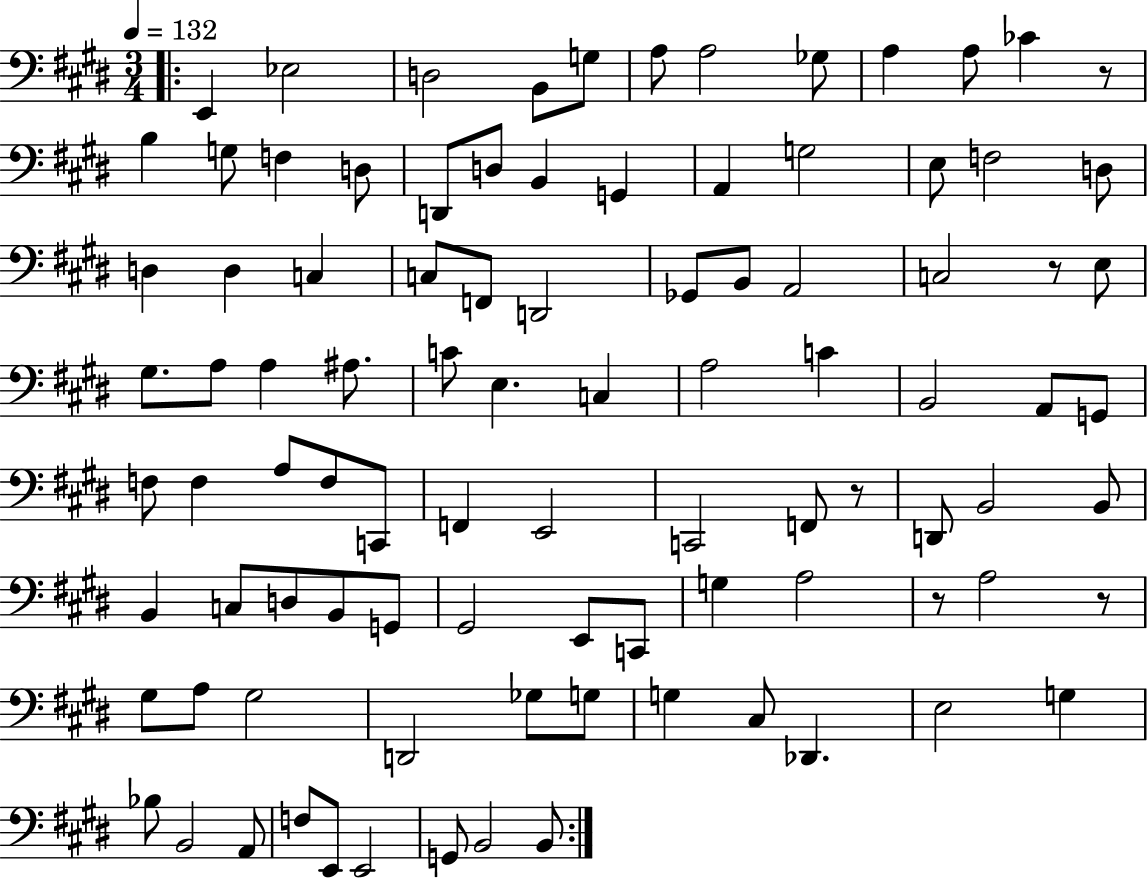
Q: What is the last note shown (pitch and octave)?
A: B2